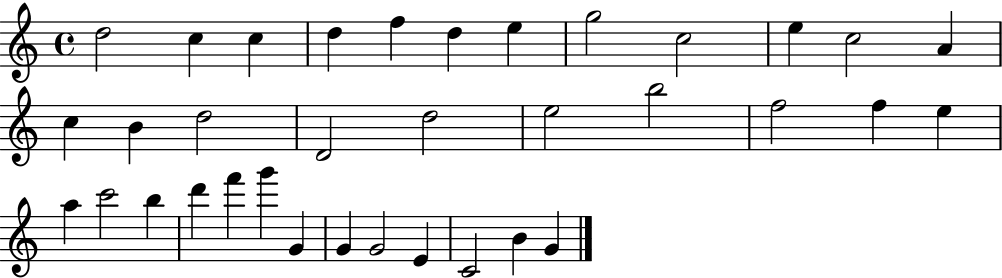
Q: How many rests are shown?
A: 0